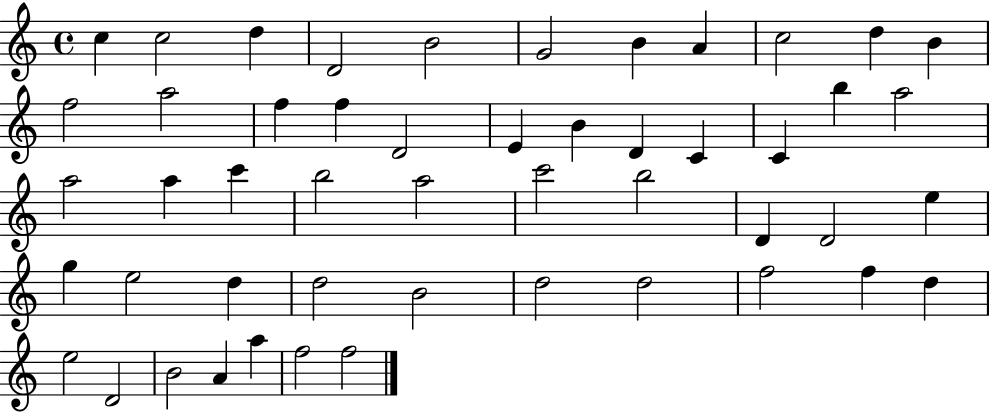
C5/q C5/h D5/q D4/h B4/h G4/h B4/q A4/q C5/h D5/q B4/q F5/h A5/h F5/q F5/q D4/h E4/q B4/q D4/q C4/q C4/q B5/q A5/h A5/h A5/q C6/q B5/h A5/h C6/h B5/h D4/q D4/h E5/q G5/q E5/h D5/q D5/h B4/h D5/h D5/h F5/h F5/q D5/q E5/h D4/h B4/h A4/q A5/q F5/h F5/h